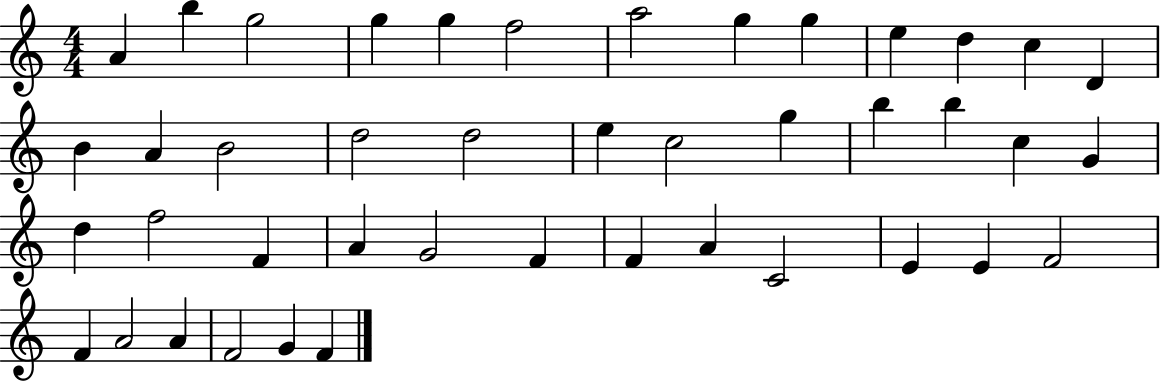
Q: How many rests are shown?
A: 0